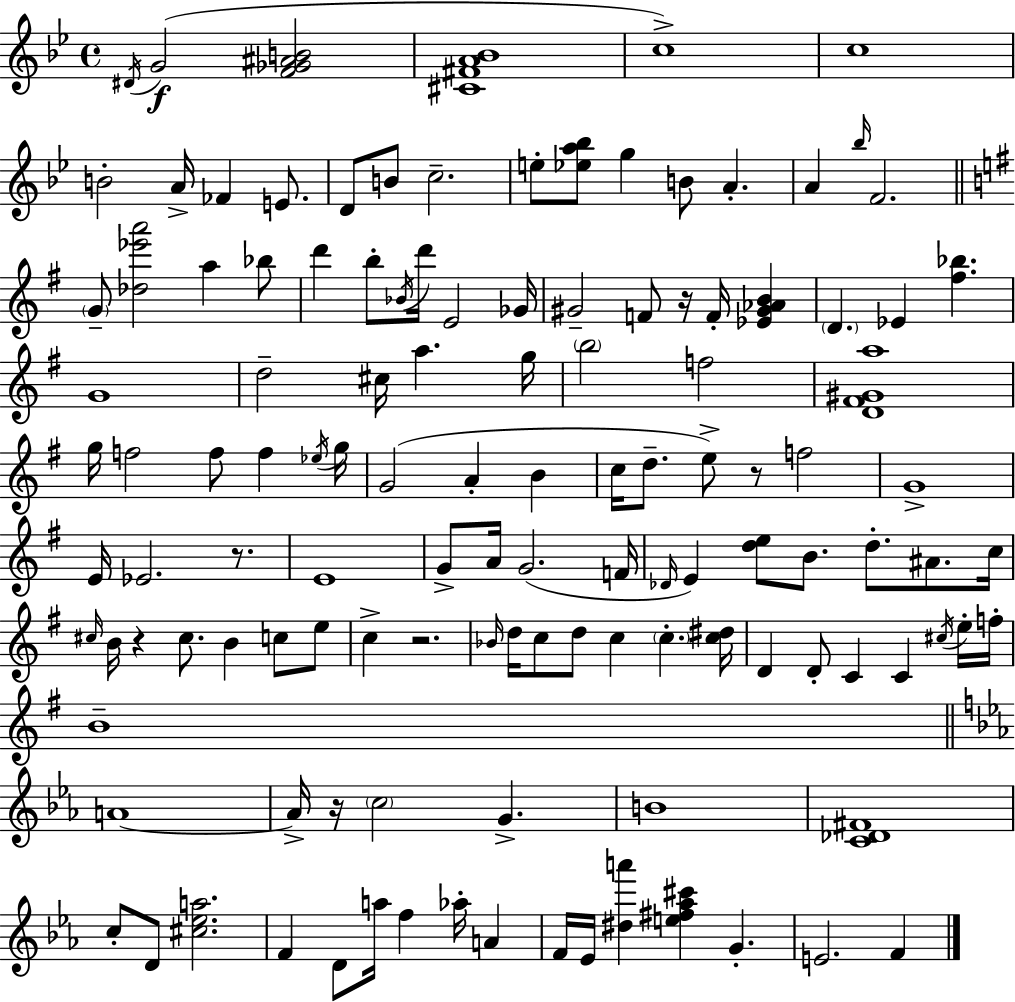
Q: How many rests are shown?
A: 6